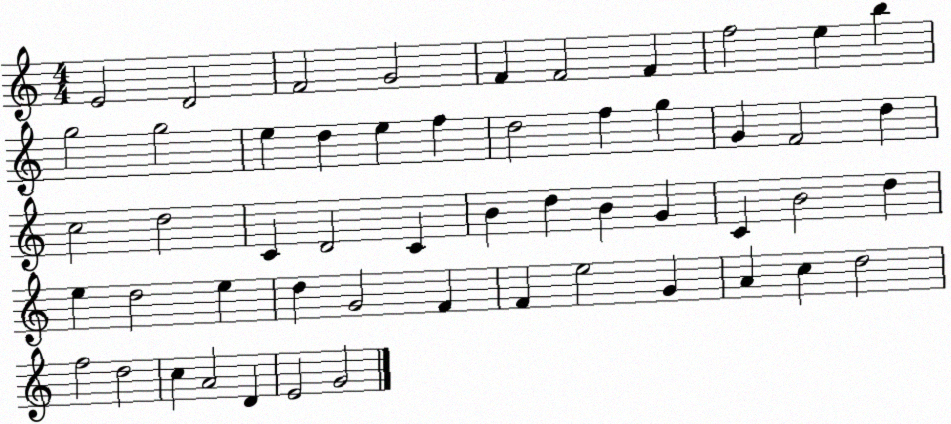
X:1
T:
M:4/4
L:1/8
K:C
E4 D4 | F4 G4 | F2 F4 F2 | f4 e2 b2 |
g4 g4 | e2 d2 e2 f2 | d4 f2 g2 | G2 F4 d2 |
c4 d4 | C2 D4 C2 | B2 d2 B2 G2 | C2 B4 d2 |
e2 d4 e2 | d2 G4 F2 | F2 e4 G2 | A2 c2 d4 |
f4 d4 | c2 A4 D2 | E4 G4 |]